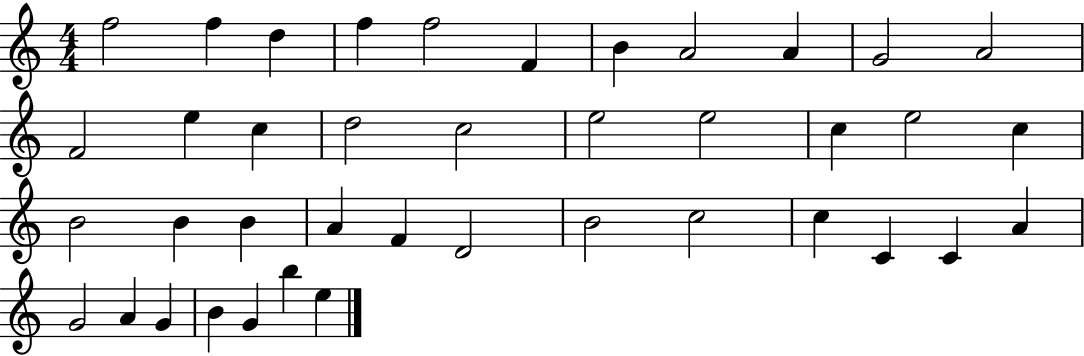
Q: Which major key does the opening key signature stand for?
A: C major